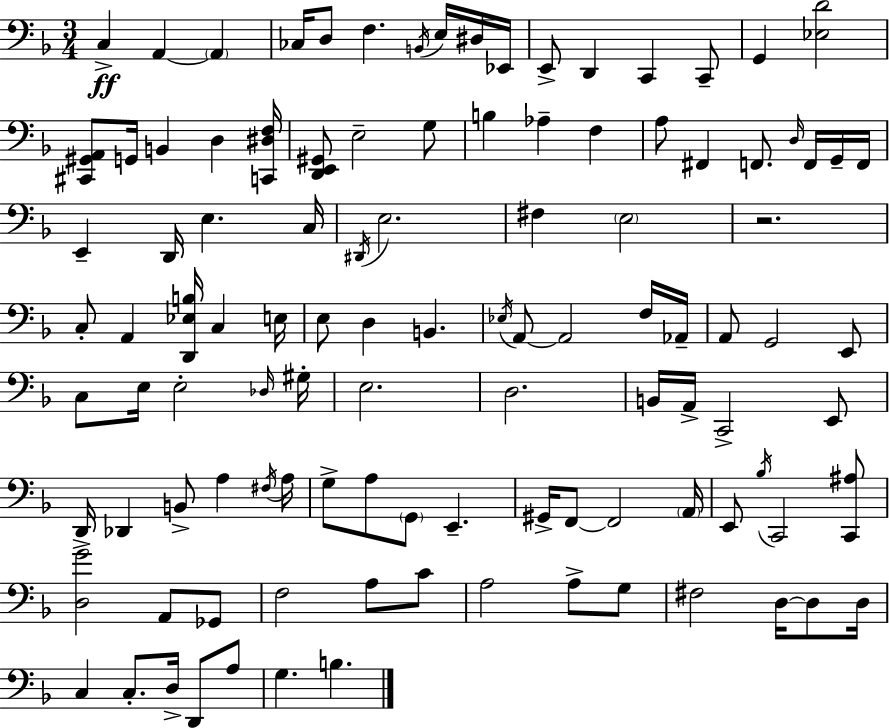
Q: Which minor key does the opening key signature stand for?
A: D minor